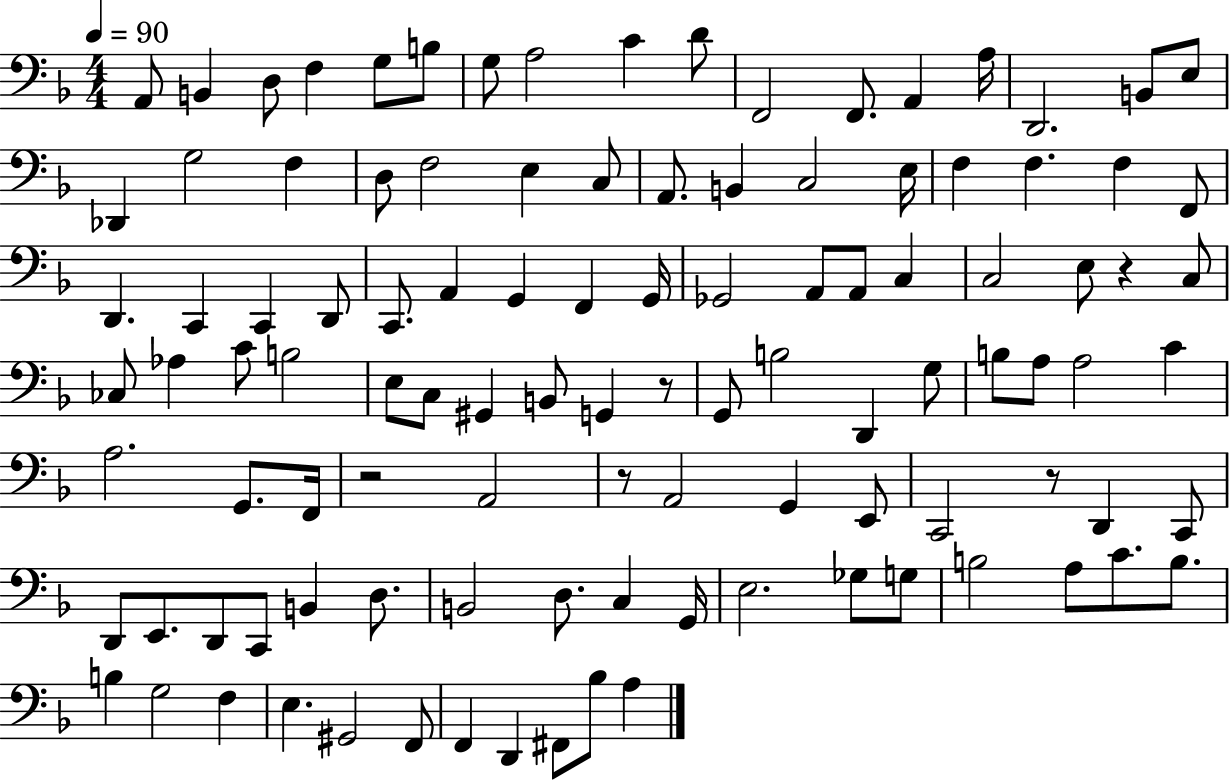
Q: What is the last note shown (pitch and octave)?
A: A3